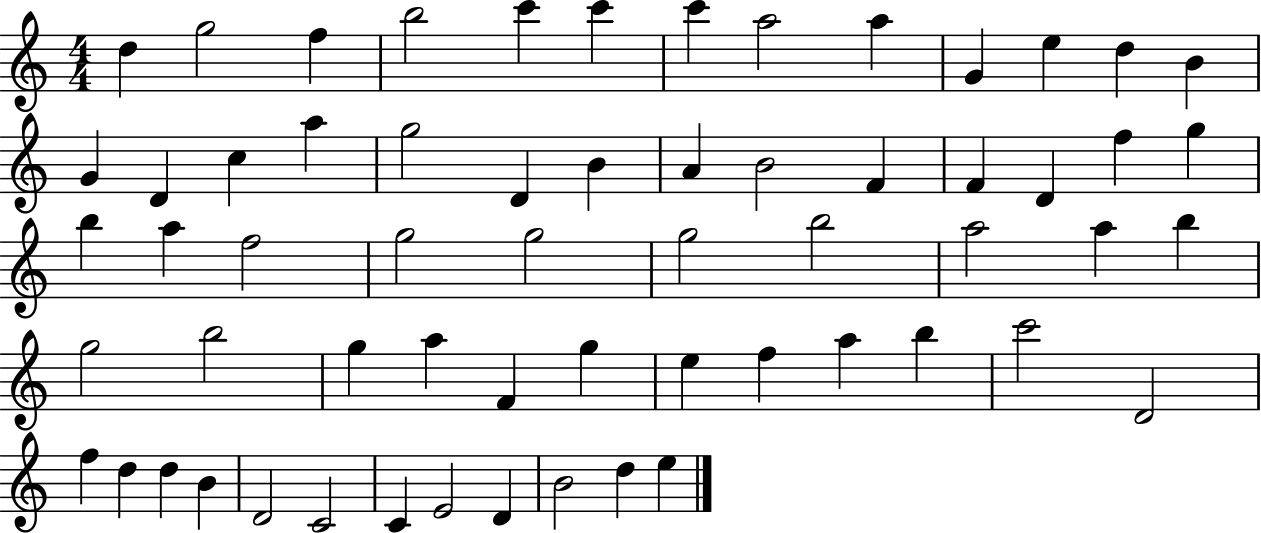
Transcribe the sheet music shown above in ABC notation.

X:1
T:
M:4/4
L:1/8
K:C
d2 g4 f2 | b4 c'2 c'2 | c'2 a4 a2 | G2 e2 d2 B2 |
G2 D2 c2 a2 | g4 D2 B2 | A2 B4 F2 | F2 D2 f2 g2 |
b2 a2 f4 | g4 g4 | g4 b4 | a4 a2 b2 |
g4 b4 | g2 a2 F2 g2 | e2 f2 a2 b2 | c'4 D4 |
f2 d2 d2 B2 | D4 C4 | C2 E4 D2 | B4 d2 e2 |]